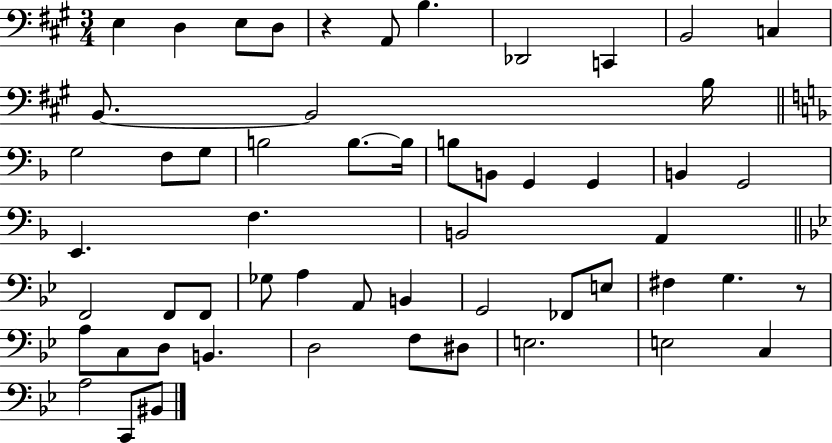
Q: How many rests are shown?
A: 2